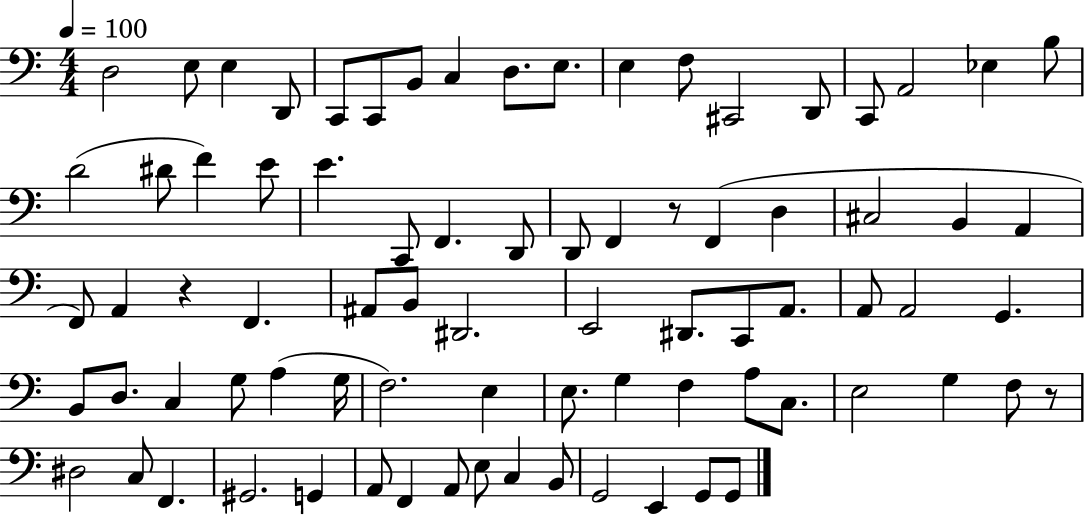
{
  \clef bass
  \numericTimeSignature
  \time 4/4
  \key c \major
  \tempo 4 = 100
  d2 e8 e4 d,8 | c,8 c,8 b,8 c4 d8. e8. | e4 f8 cis,2 d,8 | c,8 a,2 ees4 b8 | \break d'2( dis'8 f'4) e'8 | e'4. c,8 f,4. d,8 | d,8 f,4 r8 f,4( d4 | cis2 b,4 a,4 | \break f,8) a,4 r4 f,4. | ais,8 b,8 dis,2. | e,2 dis,8. c,8 a,8. | a,8 a,2 g,4. | \break b,8 d8. c4 g8 a4( g16 | f2.) e4 | e8. g4 f4 a8 c8. | e2 g4 f8 r8 | \break dis2 c8 f,4. | gis,2. g,4 | a,8 f,4 a,8 e8 c4 b,8 | g,2 e,4 g,8 g,8 | \break \bar "|."
}